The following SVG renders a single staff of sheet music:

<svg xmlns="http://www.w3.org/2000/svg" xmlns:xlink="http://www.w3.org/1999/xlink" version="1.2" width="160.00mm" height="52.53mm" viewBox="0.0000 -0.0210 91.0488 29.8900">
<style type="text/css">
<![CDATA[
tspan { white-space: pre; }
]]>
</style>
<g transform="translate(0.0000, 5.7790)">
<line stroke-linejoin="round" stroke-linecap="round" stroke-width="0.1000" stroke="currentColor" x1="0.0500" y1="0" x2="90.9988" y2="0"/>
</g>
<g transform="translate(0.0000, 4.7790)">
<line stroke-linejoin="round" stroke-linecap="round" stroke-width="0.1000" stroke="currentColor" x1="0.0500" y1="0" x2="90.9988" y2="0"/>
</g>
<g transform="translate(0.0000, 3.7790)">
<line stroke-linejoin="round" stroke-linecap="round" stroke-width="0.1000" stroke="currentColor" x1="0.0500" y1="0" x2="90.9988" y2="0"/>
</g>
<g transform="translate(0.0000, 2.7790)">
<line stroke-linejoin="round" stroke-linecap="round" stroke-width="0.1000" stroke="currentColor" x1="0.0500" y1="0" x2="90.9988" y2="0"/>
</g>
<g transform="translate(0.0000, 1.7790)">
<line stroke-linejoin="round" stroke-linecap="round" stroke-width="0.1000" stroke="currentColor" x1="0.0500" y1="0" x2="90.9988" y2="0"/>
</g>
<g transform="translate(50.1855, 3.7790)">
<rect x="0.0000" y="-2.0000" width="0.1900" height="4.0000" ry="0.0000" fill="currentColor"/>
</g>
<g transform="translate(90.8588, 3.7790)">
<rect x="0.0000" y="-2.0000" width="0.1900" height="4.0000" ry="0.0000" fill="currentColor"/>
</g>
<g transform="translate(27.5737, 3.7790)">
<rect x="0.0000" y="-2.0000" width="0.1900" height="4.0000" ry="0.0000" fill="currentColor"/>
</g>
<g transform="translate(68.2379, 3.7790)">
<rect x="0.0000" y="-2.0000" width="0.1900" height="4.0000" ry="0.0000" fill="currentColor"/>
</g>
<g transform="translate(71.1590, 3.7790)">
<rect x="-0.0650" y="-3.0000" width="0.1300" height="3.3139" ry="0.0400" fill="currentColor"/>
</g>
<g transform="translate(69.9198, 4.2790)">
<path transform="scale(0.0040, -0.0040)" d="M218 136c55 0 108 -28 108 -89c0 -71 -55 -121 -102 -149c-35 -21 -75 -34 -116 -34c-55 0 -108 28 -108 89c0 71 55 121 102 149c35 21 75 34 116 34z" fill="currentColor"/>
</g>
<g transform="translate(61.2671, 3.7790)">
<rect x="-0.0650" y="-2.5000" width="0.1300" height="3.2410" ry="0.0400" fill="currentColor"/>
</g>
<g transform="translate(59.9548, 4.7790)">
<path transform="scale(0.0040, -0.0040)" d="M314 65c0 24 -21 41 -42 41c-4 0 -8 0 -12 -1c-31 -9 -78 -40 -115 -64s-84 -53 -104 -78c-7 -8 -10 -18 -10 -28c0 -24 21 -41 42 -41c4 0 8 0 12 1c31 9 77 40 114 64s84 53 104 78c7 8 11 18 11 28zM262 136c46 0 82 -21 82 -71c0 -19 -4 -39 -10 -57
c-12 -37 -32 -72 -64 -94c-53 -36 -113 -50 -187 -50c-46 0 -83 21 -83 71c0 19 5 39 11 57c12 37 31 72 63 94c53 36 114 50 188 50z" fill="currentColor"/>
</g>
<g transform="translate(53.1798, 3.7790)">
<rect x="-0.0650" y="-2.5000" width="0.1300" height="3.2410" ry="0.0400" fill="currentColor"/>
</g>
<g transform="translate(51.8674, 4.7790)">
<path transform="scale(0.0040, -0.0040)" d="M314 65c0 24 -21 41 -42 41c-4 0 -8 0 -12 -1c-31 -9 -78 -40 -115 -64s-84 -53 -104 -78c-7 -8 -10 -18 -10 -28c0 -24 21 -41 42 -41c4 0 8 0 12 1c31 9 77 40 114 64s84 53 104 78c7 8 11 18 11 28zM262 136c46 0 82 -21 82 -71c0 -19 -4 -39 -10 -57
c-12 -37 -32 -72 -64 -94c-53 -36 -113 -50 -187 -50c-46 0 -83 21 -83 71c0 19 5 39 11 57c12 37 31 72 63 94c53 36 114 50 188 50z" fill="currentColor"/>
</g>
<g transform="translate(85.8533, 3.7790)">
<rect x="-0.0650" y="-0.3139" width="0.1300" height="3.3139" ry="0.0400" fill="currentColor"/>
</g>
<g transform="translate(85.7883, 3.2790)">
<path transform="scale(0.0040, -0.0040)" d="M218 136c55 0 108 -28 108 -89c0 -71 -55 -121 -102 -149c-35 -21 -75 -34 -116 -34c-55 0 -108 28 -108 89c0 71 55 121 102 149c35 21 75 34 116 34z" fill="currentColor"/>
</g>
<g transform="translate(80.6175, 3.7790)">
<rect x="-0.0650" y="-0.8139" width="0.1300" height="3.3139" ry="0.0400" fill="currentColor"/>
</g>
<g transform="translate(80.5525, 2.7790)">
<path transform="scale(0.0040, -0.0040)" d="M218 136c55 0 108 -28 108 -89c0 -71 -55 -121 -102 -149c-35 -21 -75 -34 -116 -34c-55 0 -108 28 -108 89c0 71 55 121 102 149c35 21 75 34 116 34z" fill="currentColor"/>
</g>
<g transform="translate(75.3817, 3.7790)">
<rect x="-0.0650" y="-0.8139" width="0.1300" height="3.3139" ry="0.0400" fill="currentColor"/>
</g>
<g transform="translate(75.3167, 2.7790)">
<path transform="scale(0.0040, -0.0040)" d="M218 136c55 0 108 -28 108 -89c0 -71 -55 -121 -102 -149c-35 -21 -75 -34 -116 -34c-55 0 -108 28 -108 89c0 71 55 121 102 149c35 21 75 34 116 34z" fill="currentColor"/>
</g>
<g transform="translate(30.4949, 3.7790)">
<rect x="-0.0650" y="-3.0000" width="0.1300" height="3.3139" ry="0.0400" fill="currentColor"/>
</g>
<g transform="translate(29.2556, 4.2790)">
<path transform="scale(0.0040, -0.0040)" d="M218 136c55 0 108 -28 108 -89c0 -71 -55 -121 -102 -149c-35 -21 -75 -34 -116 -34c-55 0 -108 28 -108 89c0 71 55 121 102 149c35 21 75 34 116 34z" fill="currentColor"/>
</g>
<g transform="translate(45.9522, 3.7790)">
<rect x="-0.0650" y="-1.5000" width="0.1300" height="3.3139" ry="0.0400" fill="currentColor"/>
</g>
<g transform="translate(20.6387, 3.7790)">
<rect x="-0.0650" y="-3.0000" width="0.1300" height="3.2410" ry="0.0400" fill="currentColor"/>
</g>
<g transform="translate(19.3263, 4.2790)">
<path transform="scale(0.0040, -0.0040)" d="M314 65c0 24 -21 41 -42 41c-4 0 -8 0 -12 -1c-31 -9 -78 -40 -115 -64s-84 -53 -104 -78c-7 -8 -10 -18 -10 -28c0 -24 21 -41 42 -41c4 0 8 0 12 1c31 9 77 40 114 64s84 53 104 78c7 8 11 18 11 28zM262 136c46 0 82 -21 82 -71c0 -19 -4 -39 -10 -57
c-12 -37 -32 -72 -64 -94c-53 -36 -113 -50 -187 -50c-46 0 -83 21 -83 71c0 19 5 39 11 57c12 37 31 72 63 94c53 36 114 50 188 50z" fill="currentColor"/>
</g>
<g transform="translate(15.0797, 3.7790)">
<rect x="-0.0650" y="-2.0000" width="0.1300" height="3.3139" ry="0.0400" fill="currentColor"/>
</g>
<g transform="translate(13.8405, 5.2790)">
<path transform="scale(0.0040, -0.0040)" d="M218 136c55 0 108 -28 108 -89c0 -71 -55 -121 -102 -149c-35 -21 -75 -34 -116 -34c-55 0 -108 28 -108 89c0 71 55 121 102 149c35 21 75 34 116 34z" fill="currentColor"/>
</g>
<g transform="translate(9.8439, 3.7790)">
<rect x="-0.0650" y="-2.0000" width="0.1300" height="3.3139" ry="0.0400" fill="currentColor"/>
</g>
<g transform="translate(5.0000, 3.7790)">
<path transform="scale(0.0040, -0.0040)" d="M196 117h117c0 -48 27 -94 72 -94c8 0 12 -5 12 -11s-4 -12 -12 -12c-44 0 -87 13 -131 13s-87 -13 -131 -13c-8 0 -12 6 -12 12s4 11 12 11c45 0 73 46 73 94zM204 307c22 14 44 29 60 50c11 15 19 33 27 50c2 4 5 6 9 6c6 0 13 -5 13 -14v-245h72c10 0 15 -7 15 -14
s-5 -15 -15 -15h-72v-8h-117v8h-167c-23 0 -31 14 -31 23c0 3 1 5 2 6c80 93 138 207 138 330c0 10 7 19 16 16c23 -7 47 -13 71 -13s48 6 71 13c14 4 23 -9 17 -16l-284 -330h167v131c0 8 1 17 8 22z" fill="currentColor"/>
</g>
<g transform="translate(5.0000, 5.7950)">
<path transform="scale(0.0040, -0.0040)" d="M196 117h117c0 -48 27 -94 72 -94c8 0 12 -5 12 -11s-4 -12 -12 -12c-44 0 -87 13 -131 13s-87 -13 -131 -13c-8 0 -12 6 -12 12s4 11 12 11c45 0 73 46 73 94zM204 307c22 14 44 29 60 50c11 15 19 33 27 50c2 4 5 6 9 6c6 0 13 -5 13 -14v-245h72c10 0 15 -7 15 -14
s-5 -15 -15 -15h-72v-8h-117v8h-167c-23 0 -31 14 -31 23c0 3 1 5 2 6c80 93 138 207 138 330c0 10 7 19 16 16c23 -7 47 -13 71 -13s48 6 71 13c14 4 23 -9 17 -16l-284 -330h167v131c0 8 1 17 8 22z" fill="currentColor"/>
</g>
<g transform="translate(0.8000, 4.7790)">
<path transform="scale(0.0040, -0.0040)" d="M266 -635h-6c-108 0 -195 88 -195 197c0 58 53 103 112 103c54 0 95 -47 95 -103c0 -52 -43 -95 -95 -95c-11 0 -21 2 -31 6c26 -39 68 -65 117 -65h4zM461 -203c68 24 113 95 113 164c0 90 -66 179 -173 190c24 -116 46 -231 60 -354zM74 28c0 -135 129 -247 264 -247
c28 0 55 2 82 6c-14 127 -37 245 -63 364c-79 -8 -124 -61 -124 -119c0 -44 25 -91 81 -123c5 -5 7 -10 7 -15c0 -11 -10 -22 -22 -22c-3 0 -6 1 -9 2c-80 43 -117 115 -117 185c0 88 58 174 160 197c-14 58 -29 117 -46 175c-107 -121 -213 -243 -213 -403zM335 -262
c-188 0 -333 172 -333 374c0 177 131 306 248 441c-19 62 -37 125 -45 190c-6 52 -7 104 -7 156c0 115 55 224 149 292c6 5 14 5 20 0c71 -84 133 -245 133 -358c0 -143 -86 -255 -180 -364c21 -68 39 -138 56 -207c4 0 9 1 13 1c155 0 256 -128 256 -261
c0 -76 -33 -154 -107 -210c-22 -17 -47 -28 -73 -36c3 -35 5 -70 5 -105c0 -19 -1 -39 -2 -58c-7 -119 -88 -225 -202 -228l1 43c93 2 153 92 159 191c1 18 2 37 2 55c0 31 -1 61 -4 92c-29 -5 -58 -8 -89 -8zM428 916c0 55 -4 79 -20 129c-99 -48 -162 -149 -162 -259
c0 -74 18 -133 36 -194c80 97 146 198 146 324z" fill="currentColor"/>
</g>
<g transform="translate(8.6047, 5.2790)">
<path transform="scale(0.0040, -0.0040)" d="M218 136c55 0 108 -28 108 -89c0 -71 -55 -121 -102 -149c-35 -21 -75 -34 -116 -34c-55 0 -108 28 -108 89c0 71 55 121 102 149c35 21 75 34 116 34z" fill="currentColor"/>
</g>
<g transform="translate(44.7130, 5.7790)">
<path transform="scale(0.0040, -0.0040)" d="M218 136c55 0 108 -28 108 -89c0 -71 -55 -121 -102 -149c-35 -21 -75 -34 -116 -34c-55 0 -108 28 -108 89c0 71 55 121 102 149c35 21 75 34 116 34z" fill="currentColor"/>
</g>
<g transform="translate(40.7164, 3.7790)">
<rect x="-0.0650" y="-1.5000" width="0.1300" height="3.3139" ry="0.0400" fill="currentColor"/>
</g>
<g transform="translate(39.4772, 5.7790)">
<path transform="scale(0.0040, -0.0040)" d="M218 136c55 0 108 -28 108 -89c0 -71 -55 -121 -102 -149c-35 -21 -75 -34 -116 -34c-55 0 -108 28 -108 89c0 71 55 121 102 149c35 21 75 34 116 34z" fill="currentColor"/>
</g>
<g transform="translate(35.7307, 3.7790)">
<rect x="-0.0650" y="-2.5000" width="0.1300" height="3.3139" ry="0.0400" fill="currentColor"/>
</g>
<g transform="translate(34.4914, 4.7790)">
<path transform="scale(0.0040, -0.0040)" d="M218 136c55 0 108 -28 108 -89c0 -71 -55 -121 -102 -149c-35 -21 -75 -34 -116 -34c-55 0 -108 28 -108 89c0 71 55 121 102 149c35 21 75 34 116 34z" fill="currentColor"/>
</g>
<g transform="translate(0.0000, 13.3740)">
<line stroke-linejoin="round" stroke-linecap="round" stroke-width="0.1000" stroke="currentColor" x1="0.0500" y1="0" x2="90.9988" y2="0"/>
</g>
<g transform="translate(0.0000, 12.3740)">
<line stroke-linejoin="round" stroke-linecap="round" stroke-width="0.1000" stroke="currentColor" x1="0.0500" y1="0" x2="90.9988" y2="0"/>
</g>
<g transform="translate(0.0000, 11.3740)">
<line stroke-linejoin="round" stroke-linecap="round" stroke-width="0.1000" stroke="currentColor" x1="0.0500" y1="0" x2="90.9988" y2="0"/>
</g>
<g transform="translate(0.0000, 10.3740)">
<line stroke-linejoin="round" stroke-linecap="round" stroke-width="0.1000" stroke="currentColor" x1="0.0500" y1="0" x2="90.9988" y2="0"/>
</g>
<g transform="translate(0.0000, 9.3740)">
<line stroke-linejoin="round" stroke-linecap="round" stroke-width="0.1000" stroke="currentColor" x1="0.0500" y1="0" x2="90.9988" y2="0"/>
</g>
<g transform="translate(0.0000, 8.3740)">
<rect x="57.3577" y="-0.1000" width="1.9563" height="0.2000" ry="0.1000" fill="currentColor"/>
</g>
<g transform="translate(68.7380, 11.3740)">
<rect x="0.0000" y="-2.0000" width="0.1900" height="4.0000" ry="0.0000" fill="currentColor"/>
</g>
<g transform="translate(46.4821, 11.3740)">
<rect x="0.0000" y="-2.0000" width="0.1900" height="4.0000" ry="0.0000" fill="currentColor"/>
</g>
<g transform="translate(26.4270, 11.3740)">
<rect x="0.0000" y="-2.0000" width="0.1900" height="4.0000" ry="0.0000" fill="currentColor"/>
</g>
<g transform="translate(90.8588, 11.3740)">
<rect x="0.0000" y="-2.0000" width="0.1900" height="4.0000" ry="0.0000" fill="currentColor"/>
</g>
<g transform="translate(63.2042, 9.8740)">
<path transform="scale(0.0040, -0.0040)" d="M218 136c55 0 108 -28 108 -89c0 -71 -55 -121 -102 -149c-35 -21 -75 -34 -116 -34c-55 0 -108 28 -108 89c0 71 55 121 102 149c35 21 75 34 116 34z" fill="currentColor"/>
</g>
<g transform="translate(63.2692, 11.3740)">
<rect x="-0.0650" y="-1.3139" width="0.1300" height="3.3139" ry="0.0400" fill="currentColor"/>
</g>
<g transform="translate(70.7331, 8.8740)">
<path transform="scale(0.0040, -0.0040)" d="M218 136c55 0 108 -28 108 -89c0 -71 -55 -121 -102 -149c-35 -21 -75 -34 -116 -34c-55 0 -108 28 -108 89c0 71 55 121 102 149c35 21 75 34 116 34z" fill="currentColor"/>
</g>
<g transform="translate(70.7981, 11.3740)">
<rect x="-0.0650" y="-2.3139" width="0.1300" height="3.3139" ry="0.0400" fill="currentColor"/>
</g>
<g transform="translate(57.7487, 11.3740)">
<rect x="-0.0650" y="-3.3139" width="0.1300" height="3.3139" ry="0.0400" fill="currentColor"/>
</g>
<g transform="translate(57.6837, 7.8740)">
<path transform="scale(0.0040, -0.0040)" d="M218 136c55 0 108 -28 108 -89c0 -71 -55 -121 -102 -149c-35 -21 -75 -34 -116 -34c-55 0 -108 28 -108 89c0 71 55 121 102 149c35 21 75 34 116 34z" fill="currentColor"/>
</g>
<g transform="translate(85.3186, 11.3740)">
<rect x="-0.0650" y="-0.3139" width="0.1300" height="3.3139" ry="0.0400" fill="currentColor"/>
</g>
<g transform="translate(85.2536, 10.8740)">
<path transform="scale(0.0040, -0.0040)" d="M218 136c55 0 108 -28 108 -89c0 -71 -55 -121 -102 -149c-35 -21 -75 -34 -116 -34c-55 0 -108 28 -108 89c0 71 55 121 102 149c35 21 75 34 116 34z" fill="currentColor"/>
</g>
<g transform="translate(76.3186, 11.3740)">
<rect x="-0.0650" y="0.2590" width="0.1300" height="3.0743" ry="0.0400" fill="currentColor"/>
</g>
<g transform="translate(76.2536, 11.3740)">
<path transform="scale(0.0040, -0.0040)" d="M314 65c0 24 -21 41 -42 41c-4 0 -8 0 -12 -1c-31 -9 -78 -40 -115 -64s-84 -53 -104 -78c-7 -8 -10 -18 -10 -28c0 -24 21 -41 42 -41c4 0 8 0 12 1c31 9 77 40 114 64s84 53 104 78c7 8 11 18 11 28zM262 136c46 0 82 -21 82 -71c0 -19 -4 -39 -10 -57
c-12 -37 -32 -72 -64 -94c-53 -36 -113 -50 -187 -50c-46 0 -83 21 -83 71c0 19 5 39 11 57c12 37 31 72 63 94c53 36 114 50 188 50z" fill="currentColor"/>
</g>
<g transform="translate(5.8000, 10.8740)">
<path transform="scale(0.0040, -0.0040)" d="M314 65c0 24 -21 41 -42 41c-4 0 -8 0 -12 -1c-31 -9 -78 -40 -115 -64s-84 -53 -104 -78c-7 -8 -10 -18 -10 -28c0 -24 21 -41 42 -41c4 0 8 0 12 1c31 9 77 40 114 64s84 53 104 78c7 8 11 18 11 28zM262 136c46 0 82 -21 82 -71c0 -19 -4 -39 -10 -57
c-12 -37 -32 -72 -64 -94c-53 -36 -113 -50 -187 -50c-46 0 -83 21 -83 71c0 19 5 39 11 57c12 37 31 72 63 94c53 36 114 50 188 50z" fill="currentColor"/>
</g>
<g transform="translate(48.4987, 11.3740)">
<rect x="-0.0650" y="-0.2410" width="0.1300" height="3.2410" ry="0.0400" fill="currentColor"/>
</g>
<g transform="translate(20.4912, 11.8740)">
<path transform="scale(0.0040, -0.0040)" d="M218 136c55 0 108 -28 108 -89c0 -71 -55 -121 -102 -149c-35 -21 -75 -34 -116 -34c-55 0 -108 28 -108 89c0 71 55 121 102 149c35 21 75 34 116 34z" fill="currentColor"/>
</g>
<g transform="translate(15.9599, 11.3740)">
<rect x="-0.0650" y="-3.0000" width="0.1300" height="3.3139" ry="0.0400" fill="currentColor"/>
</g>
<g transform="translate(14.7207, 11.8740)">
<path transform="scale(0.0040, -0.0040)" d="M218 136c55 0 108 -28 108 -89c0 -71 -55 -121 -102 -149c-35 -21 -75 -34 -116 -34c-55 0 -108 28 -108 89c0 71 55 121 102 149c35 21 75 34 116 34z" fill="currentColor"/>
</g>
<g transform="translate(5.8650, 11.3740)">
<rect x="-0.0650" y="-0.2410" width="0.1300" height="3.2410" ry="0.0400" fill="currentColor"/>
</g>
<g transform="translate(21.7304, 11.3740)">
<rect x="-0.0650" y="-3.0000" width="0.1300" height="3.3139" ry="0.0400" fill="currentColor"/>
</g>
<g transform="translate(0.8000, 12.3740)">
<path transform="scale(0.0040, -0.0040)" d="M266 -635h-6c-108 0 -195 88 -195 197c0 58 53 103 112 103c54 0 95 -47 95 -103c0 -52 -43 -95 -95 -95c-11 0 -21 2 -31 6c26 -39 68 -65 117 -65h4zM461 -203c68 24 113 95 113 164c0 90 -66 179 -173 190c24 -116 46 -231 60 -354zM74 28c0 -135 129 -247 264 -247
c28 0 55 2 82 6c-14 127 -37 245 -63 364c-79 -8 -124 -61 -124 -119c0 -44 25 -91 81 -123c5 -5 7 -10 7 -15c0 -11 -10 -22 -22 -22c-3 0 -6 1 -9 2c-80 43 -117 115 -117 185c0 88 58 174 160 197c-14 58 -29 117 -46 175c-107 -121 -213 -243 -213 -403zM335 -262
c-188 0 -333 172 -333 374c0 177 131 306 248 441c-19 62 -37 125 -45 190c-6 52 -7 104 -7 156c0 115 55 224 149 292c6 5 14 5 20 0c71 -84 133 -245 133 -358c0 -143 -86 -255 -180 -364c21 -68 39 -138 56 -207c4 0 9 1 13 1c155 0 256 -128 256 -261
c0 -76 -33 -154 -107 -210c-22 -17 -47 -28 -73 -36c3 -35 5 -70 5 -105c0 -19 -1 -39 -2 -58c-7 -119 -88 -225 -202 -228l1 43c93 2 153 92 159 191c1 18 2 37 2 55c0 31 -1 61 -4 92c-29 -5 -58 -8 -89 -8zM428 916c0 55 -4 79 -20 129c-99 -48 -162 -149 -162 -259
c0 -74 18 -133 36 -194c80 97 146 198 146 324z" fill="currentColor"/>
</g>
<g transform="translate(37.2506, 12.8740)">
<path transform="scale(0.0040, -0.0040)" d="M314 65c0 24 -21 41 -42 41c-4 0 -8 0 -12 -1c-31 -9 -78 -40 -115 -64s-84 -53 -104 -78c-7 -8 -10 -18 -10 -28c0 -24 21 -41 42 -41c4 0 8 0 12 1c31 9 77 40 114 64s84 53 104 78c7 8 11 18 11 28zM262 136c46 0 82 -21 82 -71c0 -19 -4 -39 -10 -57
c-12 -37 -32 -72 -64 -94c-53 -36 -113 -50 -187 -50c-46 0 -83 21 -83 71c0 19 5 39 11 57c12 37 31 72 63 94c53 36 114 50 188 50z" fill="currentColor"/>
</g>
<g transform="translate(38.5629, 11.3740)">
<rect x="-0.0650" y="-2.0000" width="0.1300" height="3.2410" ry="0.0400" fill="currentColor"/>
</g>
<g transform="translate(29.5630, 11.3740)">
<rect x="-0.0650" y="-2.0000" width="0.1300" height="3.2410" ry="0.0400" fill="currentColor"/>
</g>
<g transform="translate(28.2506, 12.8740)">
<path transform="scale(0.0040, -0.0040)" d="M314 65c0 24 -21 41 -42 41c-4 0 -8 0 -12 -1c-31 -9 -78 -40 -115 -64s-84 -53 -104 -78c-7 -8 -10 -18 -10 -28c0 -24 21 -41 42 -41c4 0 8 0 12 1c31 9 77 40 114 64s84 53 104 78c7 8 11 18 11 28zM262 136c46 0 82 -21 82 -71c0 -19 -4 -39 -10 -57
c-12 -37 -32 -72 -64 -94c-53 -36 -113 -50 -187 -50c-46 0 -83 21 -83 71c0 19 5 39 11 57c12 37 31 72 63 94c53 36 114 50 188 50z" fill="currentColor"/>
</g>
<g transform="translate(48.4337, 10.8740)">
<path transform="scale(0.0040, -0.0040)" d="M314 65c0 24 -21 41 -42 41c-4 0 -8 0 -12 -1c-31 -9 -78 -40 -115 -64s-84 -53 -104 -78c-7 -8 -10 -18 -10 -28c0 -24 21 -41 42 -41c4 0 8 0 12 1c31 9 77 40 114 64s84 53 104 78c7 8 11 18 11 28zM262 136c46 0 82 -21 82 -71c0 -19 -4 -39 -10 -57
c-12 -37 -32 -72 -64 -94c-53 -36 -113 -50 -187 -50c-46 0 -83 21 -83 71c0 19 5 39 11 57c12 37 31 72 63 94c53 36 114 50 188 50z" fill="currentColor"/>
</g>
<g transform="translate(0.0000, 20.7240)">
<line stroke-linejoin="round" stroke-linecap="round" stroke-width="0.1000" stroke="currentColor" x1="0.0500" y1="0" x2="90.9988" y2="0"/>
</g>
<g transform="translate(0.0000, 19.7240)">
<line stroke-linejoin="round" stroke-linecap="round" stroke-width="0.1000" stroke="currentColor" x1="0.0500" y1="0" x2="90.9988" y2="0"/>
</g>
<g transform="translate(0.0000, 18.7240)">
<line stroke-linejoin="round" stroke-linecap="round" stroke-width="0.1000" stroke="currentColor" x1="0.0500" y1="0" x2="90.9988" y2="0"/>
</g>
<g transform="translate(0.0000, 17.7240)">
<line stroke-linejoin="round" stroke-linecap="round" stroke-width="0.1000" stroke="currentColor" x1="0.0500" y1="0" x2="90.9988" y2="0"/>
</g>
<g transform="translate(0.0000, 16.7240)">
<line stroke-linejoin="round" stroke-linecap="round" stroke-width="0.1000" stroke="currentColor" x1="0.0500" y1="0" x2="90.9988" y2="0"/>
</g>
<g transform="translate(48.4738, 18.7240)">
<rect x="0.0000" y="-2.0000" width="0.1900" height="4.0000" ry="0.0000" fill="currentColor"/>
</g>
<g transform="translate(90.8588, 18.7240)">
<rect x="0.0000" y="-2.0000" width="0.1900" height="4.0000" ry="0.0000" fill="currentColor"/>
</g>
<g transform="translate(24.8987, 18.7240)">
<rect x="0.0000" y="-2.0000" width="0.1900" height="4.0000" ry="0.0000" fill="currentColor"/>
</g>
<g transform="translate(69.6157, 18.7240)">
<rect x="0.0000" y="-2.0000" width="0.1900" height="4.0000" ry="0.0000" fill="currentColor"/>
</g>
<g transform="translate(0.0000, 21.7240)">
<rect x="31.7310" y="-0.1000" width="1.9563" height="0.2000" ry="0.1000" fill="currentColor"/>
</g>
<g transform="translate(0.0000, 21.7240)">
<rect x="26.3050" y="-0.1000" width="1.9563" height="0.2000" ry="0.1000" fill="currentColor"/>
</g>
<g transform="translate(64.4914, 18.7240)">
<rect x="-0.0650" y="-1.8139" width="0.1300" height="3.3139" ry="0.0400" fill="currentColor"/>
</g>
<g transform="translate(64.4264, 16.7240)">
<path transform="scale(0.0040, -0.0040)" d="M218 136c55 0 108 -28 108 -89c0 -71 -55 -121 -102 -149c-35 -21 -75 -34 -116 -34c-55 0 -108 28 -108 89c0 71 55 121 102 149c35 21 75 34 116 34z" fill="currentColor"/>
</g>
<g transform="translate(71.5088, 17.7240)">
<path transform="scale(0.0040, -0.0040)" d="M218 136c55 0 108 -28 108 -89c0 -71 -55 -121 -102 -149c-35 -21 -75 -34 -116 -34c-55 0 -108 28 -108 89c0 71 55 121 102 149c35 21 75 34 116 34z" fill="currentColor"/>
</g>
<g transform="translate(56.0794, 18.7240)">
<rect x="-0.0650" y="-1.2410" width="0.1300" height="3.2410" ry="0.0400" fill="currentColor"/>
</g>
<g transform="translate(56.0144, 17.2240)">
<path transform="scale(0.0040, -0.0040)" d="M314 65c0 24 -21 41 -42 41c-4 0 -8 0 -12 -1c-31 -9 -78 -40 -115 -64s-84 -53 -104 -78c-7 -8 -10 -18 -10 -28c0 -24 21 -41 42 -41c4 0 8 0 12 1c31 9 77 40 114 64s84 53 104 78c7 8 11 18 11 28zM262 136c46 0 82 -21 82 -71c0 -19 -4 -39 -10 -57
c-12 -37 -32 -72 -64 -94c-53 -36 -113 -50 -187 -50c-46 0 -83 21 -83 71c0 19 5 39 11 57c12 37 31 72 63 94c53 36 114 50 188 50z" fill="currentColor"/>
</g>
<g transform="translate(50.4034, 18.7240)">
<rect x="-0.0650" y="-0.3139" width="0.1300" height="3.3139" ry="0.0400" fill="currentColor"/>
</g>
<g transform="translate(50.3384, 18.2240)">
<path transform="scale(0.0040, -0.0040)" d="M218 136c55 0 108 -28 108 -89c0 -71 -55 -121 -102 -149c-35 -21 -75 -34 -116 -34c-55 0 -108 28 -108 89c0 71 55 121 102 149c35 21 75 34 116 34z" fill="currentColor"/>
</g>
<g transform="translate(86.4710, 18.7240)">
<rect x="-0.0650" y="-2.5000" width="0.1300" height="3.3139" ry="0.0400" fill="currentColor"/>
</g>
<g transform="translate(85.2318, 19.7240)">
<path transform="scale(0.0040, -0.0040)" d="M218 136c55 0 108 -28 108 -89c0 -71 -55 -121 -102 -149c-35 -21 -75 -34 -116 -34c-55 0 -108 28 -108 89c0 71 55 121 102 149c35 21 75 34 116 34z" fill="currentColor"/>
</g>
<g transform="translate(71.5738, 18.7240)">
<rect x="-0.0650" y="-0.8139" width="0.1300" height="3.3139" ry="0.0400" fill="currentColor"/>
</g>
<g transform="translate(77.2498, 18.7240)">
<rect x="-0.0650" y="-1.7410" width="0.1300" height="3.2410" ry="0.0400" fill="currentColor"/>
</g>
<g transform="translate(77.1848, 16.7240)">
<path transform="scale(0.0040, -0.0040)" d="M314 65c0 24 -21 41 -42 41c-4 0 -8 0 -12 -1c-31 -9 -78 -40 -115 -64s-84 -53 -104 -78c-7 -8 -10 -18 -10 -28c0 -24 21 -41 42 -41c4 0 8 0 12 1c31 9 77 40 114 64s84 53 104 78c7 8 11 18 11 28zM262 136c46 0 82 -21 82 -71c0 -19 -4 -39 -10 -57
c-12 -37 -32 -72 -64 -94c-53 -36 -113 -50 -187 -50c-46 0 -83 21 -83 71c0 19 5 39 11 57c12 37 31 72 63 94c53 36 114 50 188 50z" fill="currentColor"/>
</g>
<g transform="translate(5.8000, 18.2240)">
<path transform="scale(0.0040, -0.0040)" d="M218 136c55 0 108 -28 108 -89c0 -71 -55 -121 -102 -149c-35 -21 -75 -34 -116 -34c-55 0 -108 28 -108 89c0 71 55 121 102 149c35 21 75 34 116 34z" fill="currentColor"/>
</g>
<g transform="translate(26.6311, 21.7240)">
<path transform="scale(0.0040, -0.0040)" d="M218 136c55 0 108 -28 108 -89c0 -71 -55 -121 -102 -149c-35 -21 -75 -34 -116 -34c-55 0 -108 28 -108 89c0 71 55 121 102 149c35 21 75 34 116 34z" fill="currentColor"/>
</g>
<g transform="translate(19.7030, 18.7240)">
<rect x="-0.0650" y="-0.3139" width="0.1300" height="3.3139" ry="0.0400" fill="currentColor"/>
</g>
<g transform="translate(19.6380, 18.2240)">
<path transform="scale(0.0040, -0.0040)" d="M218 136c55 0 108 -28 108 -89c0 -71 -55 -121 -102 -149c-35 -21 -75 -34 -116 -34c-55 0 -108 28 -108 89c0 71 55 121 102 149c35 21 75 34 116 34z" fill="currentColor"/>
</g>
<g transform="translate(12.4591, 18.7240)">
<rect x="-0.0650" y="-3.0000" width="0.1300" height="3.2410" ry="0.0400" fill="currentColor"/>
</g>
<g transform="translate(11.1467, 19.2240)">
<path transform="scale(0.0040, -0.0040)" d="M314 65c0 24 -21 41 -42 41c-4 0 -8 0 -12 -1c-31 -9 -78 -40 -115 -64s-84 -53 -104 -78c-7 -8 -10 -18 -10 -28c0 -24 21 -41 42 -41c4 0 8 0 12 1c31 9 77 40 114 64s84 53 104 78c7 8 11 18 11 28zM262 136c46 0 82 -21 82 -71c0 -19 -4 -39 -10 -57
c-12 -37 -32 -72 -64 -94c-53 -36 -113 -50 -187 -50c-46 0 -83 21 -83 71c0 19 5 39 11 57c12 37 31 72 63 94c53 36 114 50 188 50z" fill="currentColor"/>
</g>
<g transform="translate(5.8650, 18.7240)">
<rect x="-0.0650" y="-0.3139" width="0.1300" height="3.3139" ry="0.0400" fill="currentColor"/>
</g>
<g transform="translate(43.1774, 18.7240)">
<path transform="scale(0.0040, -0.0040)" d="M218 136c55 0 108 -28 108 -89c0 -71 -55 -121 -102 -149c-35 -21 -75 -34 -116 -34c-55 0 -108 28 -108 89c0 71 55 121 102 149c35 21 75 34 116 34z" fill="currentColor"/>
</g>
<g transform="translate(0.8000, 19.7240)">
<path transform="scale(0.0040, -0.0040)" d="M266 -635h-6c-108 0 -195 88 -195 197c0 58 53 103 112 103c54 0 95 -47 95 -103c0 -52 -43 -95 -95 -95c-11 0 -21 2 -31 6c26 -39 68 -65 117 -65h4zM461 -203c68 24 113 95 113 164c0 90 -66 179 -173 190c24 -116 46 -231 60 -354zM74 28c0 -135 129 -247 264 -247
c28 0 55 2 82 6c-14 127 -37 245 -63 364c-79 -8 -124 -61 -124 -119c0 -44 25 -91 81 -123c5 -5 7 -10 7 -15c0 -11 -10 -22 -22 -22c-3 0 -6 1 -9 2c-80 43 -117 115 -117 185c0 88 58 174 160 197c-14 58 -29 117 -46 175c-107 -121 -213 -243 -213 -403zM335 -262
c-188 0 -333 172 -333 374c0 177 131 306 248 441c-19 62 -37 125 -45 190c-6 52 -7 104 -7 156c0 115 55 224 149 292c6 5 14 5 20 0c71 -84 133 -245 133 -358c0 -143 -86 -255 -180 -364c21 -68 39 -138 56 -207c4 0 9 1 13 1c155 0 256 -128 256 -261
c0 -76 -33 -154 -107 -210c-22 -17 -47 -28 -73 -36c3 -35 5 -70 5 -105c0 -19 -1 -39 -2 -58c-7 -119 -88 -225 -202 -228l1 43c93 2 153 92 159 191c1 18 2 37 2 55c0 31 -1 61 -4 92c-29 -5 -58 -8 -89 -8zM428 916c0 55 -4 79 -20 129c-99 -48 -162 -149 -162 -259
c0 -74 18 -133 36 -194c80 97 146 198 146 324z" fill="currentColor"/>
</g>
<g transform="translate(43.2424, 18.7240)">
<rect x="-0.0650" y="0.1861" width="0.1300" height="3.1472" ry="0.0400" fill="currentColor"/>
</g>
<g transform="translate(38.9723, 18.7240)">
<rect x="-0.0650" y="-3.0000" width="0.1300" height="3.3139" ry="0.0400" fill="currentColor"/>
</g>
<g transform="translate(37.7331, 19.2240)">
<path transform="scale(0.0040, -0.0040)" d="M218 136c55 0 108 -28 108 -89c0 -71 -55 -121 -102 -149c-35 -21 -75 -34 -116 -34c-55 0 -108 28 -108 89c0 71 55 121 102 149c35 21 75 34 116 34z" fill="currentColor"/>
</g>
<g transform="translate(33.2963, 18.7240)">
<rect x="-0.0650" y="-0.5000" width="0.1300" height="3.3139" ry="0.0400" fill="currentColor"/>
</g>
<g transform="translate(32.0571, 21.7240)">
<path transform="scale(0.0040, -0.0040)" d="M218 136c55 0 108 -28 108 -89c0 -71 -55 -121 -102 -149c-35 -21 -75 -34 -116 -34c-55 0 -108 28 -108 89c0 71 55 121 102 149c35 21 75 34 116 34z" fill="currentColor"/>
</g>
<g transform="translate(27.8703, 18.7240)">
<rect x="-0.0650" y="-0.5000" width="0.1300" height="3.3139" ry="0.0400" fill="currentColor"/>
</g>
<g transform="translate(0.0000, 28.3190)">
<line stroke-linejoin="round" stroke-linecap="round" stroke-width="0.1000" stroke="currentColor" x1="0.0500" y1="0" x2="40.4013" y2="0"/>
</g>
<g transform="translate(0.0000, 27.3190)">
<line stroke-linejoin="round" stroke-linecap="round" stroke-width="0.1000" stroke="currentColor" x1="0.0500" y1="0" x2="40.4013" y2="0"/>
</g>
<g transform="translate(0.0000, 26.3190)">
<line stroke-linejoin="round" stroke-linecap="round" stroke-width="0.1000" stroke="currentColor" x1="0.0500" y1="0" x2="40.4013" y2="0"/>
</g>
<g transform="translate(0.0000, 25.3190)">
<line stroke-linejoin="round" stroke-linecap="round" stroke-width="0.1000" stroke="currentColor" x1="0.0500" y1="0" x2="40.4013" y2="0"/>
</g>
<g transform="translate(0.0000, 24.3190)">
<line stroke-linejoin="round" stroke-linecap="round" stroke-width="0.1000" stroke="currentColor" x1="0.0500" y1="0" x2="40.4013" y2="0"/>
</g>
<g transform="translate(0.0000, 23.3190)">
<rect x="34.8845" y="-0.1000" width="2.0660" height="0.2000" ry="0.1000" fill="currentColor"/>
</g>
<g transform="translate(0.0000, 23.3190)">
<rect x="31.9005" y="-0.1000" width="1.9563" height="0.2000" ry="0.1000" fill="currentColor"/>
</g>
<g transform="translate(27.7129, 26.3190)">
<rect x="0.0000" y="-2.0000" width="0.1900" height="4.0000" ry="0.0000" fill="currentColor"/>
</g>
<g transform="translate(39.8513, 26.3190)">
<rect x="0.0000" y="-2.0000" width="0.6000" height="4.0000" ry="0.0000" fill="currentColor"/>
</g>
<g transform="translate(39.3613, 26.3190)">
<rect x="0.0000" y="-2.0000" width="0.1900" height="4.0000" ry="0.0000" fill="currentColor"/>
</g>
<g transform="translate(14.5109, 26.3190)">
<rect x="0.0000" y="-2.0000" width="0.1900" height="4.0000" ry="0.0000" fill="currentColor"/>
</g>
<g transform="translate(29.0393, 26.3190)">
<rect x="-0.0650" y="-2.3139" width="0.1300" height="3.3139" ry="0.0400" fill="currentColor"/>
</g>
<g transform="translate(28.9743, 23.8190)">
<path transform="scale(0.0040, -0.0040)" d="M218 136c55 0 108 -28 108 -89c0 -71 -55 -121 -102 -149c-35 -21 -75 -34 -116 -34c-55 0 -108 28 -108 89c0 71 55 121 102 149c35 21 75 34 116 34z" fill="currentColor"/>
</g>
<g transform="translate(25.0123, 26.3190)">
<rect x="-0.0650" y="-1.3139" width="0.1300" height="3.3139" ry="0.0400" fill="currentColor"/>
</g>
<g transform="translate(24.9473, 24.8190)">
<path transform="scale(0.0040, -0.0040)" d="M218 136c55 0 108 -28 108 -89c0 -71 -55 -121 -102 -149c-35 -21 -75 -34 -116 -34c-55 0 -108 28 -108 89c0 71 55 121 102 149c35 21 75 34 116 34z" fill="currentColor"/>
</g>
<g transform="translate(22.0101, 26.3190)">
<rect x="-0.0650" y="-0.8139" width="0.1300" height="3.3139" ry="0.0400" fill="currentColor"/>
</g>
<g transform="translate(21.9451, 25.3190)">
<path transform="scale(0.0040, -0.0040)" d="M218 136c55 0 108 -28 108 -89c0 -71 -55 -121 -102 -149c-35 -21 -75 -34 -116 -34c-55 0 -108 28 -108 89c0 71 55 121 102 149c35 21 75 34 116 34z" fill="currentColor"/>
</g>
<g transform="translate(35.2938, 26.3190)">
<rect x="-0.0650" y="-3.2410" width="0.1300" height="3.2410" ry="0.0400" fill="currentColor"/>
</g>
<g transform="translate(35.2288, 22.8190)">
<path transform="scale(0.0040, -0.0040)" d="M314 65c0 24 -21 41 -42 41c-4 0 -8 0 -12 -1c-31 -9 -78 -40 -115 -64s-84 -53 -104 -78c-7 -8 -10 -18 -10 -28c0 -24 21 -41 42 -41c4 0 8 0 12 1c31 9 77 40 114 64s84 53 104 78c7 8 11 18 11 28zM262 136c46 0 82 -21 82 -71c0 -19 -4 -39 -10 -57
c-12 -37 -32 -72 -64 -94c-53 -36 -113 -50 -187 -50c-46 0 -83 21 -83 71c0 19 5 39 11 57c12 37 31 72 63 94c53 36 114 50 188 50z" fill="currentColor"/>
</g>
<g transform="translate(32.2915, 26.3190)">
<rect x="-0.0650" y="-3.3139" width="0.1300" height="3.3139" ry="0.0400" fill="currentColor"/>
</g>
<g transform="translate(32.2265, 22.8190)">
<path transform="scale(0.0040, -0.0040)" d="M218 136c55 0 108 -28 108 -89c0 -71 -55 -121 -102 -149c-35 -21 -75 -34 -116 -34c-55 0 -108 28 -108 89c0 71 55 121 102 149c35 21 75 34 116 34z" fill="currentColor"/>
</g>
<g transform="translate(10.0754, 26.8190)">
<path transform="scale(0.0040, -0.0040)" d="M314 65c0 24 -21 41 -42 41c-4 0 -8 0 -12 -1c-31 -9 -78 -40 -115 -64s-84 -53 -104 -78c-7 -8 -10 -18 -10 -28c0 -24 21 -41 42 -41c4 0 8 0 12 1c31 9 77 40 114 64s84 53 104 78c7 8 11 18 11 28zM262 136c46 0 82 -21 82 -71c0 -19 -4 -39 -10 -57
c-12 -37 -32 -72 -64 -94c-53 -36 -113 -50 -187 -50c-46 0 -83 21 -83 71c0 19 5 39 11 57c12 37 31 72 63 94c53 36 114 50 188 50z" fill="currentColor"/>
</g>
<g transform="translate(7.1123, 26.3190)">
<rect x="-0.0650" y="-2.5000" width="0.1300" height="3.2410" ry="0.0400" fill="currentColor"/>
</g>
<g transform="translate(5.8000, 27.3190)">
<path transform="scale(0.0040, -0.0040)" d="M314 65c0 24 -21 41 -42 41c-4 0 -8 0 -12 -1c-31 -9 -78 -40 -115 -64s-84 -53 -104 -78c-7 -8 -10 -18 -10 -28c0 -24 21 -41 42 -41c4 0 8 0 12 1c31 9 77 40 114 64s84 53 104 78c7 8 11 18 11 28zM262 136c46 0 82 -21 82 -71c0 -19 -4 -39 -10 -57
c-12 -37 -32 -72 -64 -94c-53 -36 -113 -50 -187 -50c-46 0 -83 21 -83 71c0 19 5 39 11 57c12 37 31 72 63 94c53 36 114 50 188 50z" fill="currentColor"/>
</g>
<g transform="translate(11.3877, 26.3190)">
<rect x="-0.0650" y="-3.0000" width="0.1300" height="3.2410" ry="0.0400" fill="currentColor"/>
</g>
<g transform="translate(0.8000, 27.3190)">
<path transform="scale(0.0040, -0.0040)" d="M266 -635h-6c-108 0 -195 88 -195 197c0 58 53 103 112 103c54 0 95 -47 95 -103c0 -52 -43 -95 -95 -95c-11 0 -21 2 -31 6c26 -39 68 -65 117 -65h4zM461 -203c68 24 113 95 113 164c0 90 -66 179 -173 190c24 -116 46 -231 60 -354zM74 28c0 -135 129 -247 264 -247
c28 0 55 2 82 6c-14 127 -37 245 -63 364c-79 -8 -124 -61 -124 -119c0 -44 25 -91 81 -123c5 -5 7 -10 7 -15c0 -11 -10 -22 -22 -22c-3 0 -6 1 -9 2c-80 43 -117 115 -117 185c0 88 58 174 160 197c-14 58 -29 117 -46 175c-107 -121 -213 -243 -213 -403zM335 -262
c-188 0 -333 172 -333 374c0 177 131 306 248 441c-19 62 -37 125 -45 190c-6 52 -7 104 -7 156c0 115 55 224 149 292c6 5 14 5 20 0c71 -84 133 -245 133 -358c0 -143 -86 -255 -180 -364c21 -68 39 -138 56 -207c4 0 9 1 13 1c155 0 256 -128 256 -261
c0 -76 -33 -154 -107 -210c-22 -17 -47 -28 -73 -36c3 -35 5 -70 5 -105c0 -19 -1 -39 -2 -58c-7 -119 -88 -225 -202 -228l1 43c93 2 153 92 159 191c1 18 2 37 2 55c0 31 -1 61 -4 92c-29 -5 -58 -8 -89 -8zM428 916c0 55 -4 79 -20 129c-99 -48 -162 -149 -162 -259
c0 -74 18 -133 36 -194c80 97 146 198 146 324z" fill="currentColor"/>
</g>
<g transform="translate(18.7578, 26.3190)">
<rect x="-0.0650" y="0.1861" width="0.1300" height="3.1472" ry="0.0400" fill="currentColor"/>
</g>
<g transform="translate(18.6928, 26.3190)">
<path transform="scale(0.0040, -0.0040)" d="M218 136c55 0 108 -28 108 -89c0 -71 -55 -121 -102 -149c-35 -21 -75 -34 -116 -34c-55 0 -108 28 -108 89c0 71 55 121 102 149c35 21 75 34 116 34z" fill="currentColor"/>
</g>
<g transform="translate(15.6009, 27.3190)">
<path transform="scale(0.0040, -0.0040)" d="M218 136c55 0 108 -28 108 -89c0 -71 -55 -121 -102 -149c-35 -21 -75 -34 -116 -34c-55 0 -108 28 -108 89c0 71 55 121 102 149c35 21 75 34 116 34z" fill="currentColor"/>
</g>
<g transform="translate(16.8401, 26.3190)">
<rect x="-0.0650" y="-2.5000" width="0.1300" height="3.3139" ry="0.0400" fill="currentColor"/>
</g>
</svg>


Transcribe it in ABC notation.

X:1
T:
M:4/4
L:1/8
K:C
F2 F2 A4 | A2 G2 E2 E2 | G4 G4 | A2 d2 d2 c2 |
c4 A2 A2 | F4 F4 | c4 b2 e2 | g2 B4 c2 |
c2 A4 c2 | C2 C2 A2 B2 | c2 e4 f2 | d2 f4 G2 |
G4 A4 | G2 B2 d2 e2 | g2 b2 b4 |]